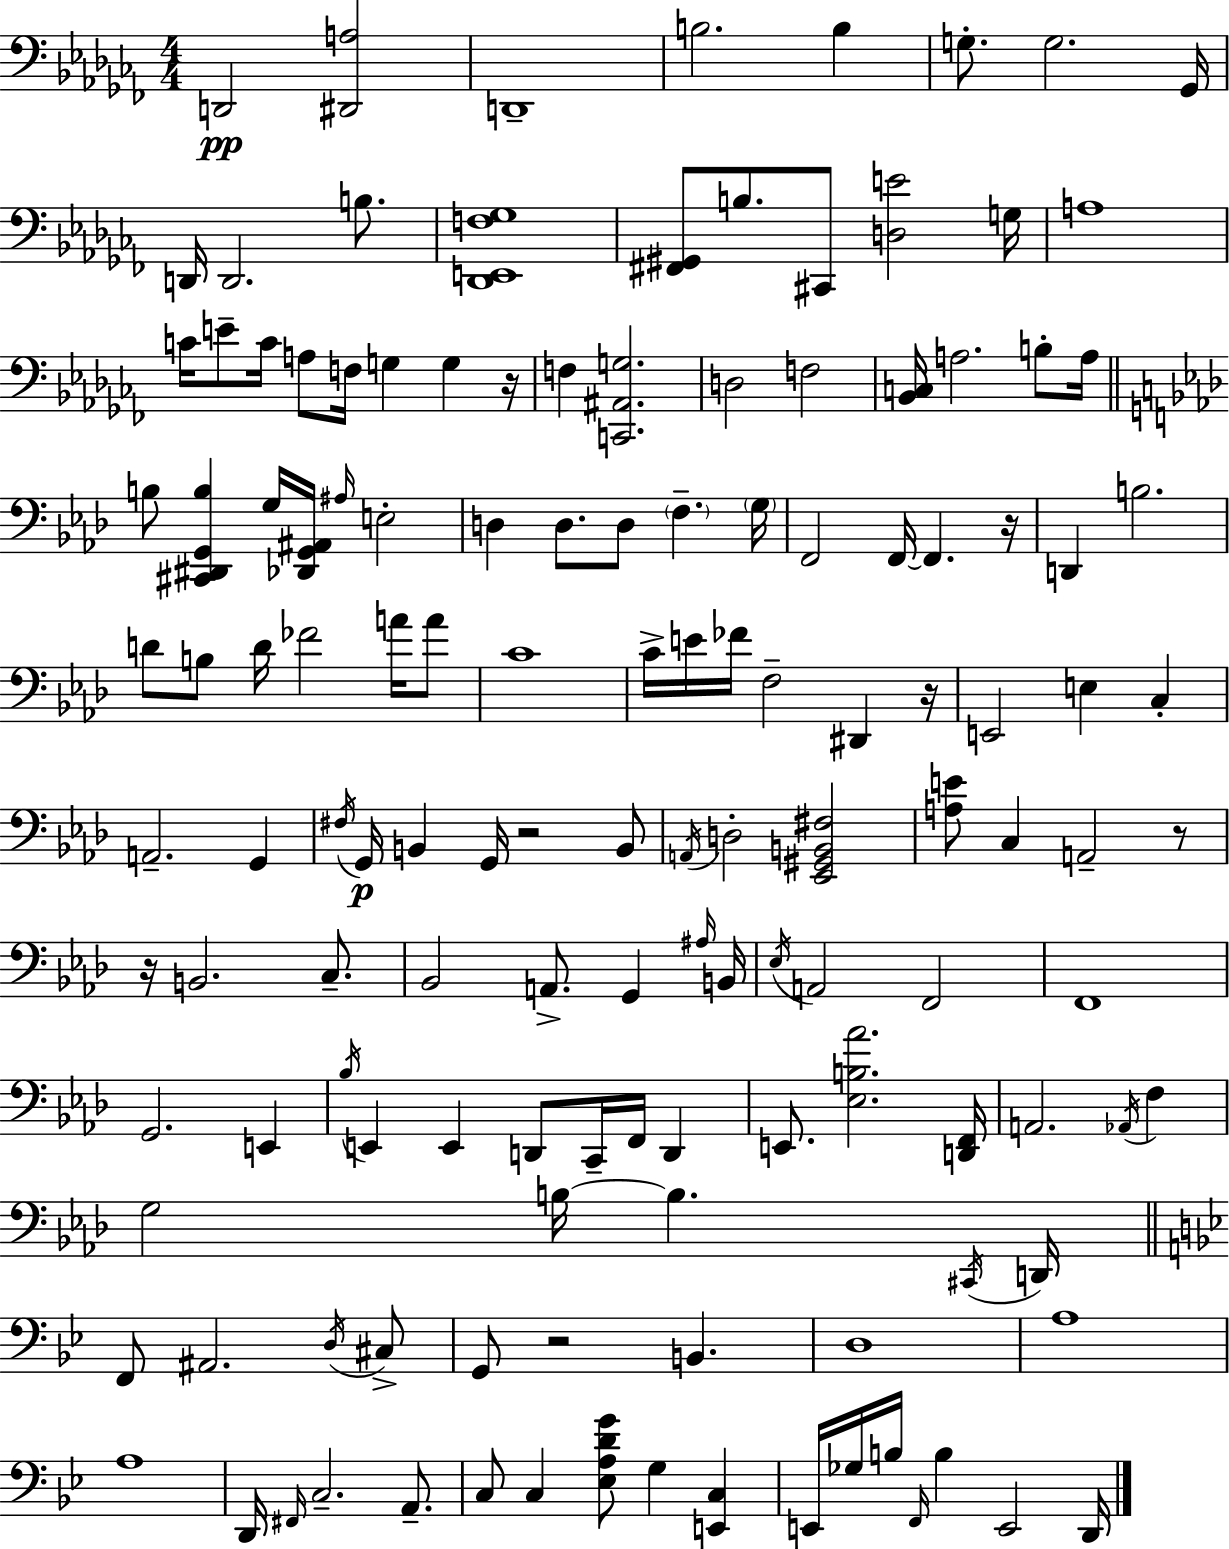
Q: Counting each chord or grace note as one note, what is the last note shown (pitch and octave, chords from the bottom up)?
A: D2